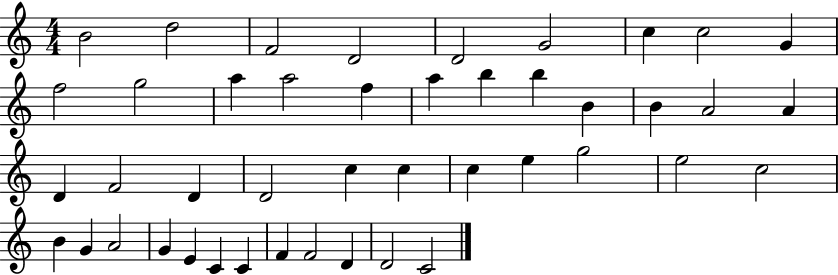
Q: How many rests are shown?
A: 0